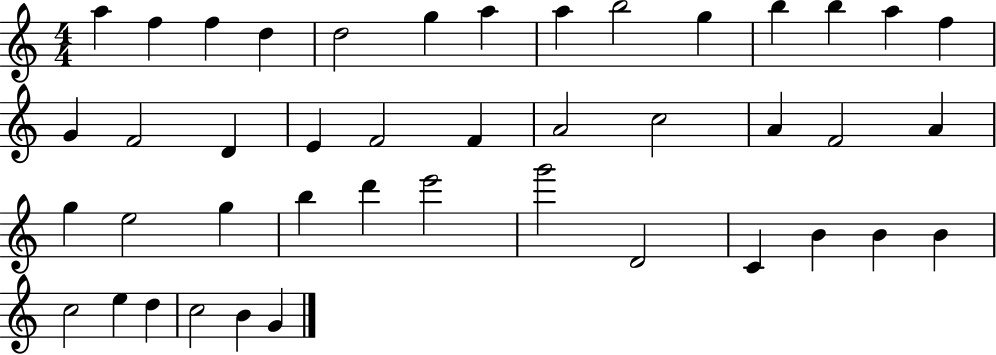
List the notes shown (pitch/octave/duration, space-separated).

A5/q F5/q F5/q D5/q D5/h G5/q A5/q A5/q B5/h G5/q B5/q B5/q A5/q F5/q G4/q F4/h D4/q E4/q F4/h F4/q A4/h C5/h A4/q F4/h A4/q G5/q E5/h G5/q B5/q D6/q E6/h G6/h D4/h C4/q B4/q B4/q B4/q C5/h E5/q D5/q C5/h B4/q G4/q